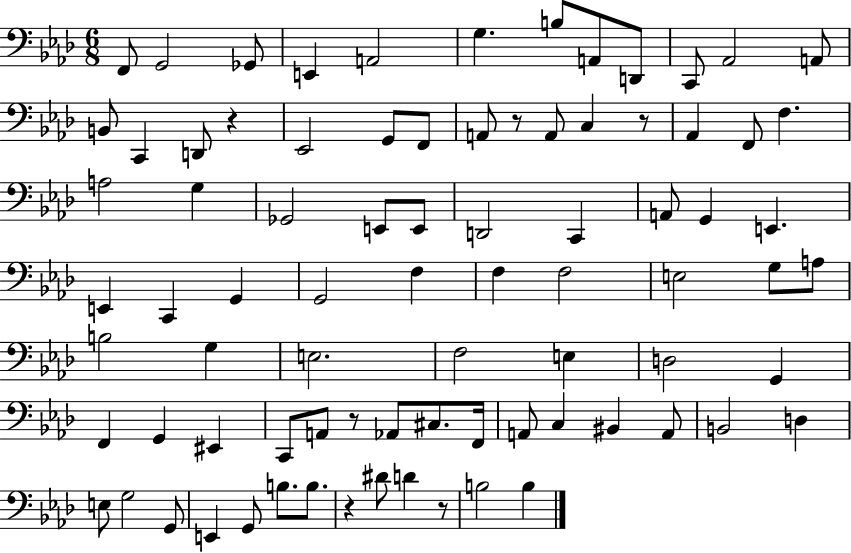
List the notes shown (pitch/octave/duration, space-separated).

F2/e G2/h Gb2/e E2/q A2/h G3/q. B3/e A2/e D2/e C2/e Ab2/h A2/e B2/e C2/q D2/e R/q Eb2/h G2/e F2/e A2/e R/e A2/e C3/q R/e Ab2/q F2/e F3/q. A3/h G3/q Gb2/h E2/e E2/e D2/h C2/q A2/e G2/q E2/q. E2/q C2/q G2/q G2/h F3/q F3/q F3/h E3/h G3/e A3/e B3/h G3/q E3/h. F3/h E3/q D3/h G2/q F2/q G2/q E#2/q C2/e A2/e R/e Ab2/e C#3/e. F2/s A2/e C3/q B#2/q A2/e B2/h D3/q E3/e G3/h G2/e E2/q G2/e B3/e. B3/e. R/q D#4/e D4/q R/e B3/h B3/q